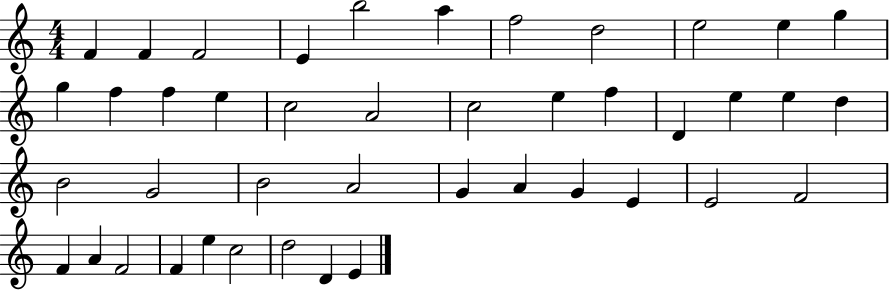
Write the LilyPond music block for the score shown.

{
  \clef treble
  \numericTimeSignature
  \time 4/4
  \key c \major
  f'4 f'4 f'2 | e'4 b''2 a''4 | f''2 d''2 | e''2 e''4 g''4 | \break g''4 f''4 f''4 e''4 | c''2 a'2 | c''2 e''4 f''4 | d'4 e''4 e''4 d''4 | \break b'2 g'2 | b'2 a'2 | g'4 a'4 g'4 e'4 | e'2 f'2 | \break f'4 a'4 f'2 | f'4 e''4 c''2 | d''2 d'4 e'4 | \bar "|."
}